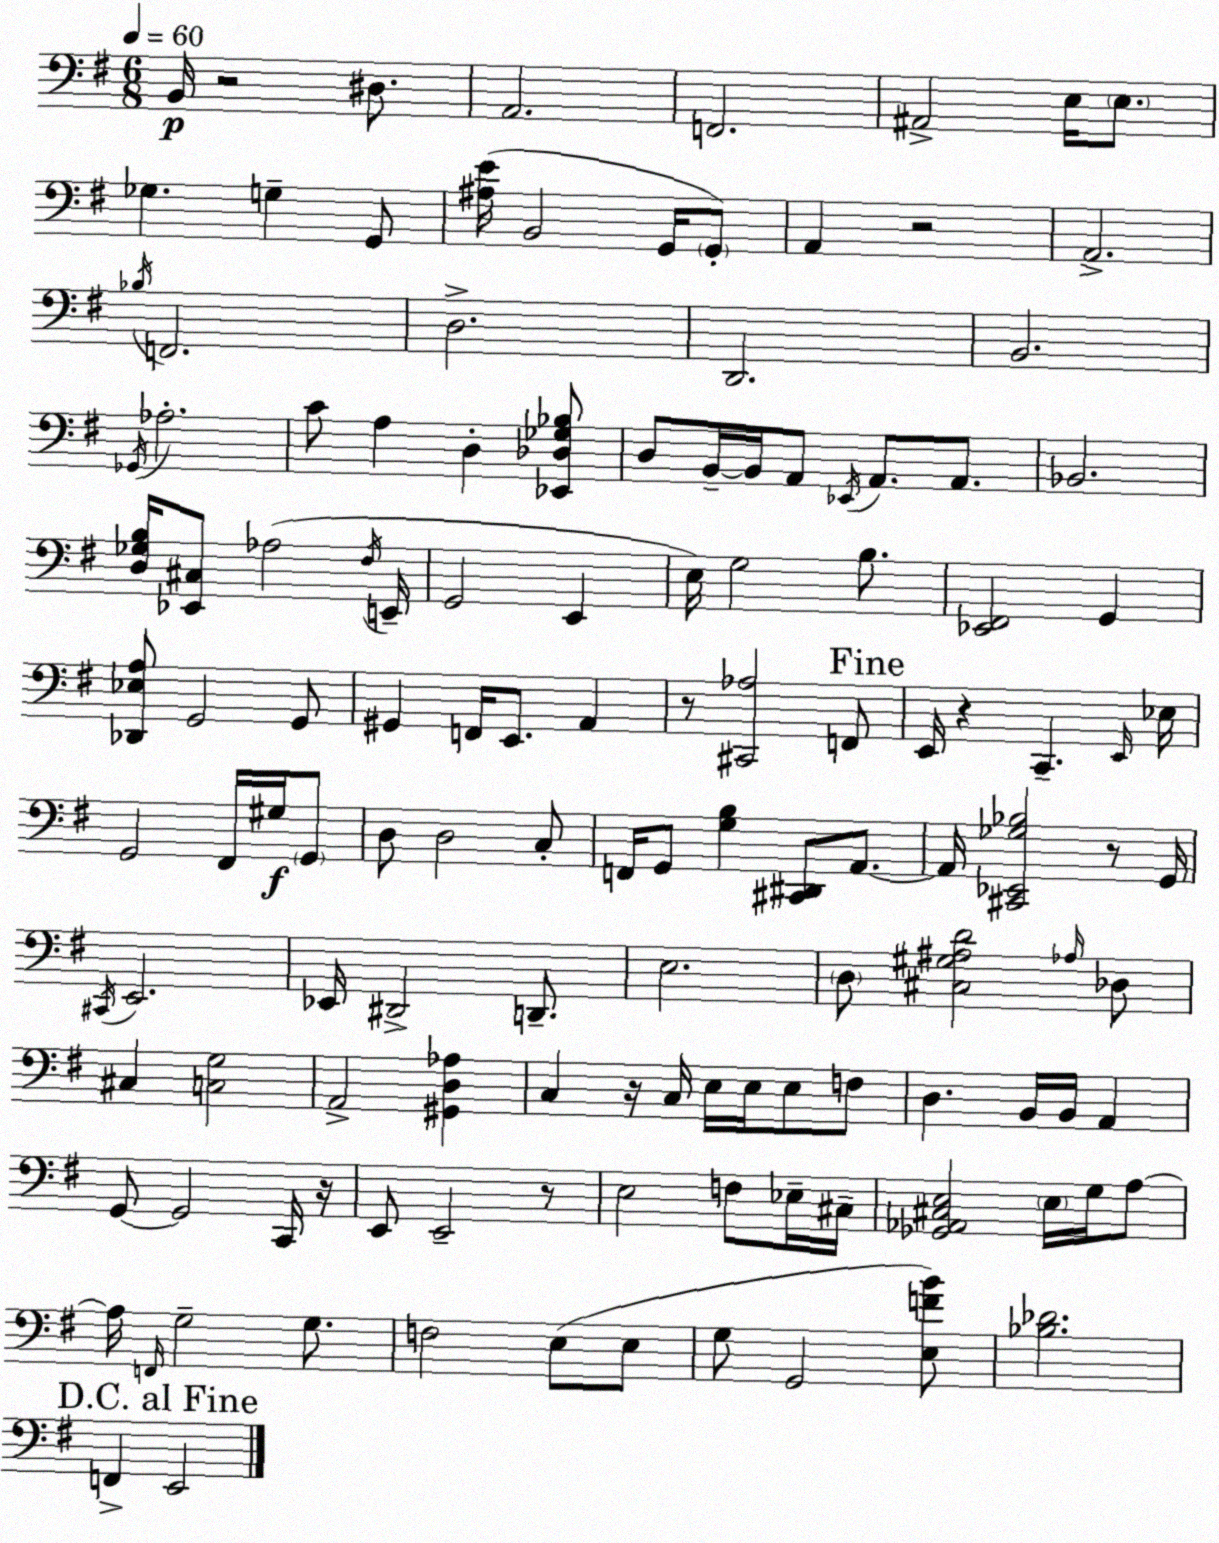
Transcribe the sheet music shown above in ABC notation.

X:1
T:
M:6/8
L:1/8
Q:1/4=60
K:Em clef=bass
!p!B,,/2 z4 ^D,3/2 | A,,6 | =F,,6 | !accent!^A,,4 E,/2 E,3/2 |
_G,3 !tenuto!=G,2 =G,, | ([^A,E]/2 B,,4 G,,/2 .G,,) | A,,2 z4 | !accent!A,,6 |
{/_B,/2} =F,,6 | !accent!D,6 | D,,6 | B,,6 |
{/_G,,/2} ._A,6 | C A,2 .D,2 [_E,,_D,_G,_B,] | D, !tenuto!B,,/2- B,,/2 A,, {/_E,,/2} A,,3/2 A,,3/2 | _B,,6 |
[D,_G,B,]/2 [_E,,^C,] (_A,4 {/F,/2} !tenuto!=E,,/2 | G,,4 E,,2 | E,/2) G,4 B,3/2 | [_E,,F,,]4 G,,2 |
[_D,,_E,A,] G,,4 G,, | ^G,,2 =F,,/2 E,,3/2 A,,2 | z [^C,,_A,]4 =F,, "^Fine"| E,,/2 z2 !tenuto!C,,3 {E,,/2} _E,/2 |
G,,4 F,,/2 !f!^G,/2 =G,, | D, D,4 .C, | =F,,/2 G,, [G,B,]2 [^C,,^D,,] A,,3/2- | A,,/2 [^C,,_E,,_G,_B,]4 z =G,,/2 |
{/^C,,/2} E,,6 | _E,,/2 !accent!^D,,4 !tenuto!=D,,3/2 | E,6 | D, [^C,^G,^A,D]4 {_A,/2} _D, |
^C,2 [=C,G,]4 | !accent!A,,4 [^G,,D,_A,]2 | C,2 z/2 C,/2 E,/2 E,/2 E, =F, | D,3 B,,/2 B,,/2 A,,2 |
G,,- G,,4 C,,/2 z/2 | E,, !tenuto!E,,4 z | E,4 =F, !tenuto!_E,/2 !tenuto!^C,/2 | [_G,,_A,,^C,E,]4 E,/2 =G,/2 =A,- |
A,/2 {=F,,/2} !tenuto!G,4 G,3/2 | =F,4 (E, E, | G, G,,4 [E,=FB]) | [_B,_D]6 |
!accent!=F,,2 E,,4 "^D.C. al Fine"|]